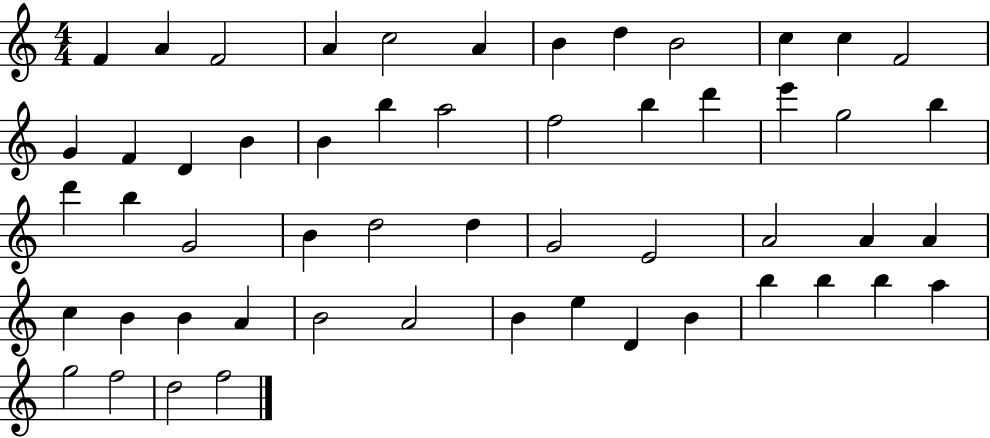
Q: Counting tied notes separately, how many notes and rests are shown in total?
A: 54